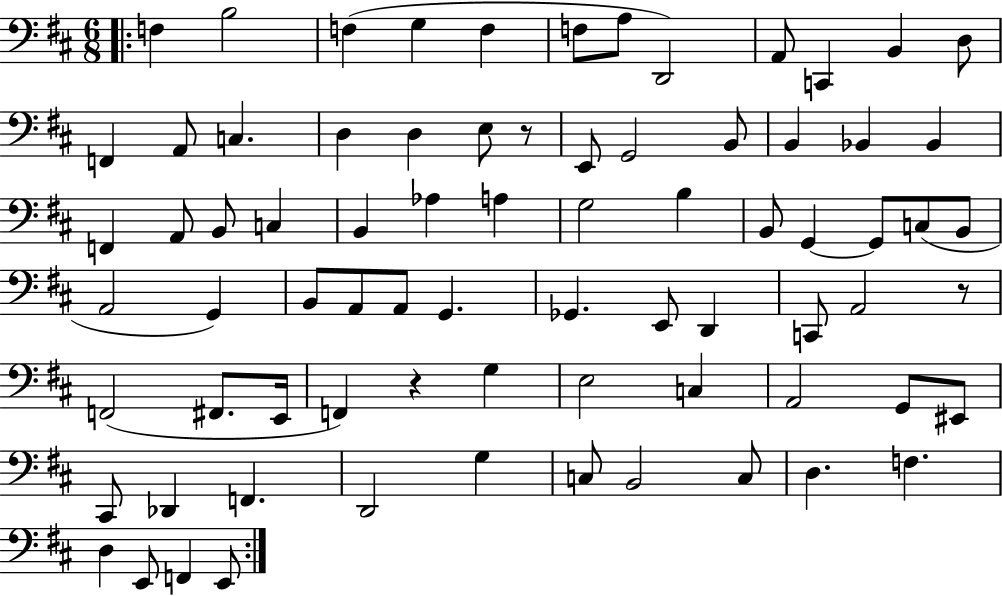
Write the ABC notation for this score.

X:1
T:
M:6/8
L:1/8
K:D clef=bass
|: =F,2 B,4 | (=F,2 G,2 =F,2 | =F, A, D,,4) | A,, =C,,2 B,,2 D, |
=F,,2 A,, =C,3 | D,2 D,2 E, z | E,, G,,4 B,, | B,,2 _B,,2 _B,,2 |
=F,,2 A,, B,, =C,2 | B,,2 _A,2 =A,2 | G,4 B,2 | B,, G,,2- G,, (=C, B,, |
A,,4 G,,2) | B,, A,, A,, G,,3 | _G,,3 E,, D,,2 | =C,, A,,4 z |
(=F,,4 ^F,,3/2 E,,/2 | =F,,2) z2 G,2 | E,4 =C,2 | A,,4 G,, ^E,, |
C,, _D,,2 =F,,3 | D,,4 G,2 | =C, B,,4 =C, | D,3 =F,3 |
D,2 E,, =F,,2 E,, :|